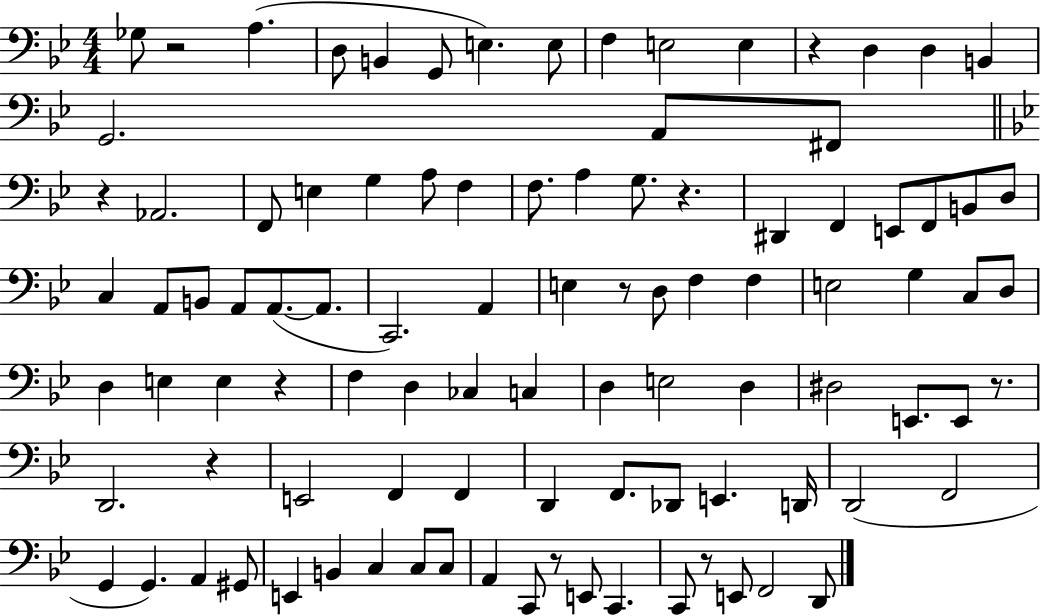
X:1
T:
M:4/4
L:1/8
K:Bb clef=bass
_G, z4 (A,3 | D, =B,,2 G,, =E,3) =E, | F,2 =E,4 =E,2 | z2 D,2 D,2 =B,,2 |
G,,6 A,, ^F,, ||
K:Gm clef=bass
z2 _A,,6 | F,, =E,2 G,2 A, F,2 | F,3/2 A,2 G,3/2 z3 | ^D,,2 F,,2 =E,, F,, =B,, =D, |
C,2 A,, =B,, A,, (A,,3/2- A,,3/2 | C,,6) A,,2 | =E,2 z D, F,2 F,2 | =E,4 G,2 C, D, |
D,2 =E,2 =E,2 z2 | F,2 D,2 _C,2 =C,2 | D,2 =E,4 D,2 | ^D,4 =E,,3/2 =E,, z3/2 |
D,,6 z2 | =E,,4 F,,2 F,,2 | D,,2 F,,3/2 _D,, =E,,3 =D,,/2 | (D,,4 F,,4 |
G,,2 G,,3) A,,2 ^G,, | =E,,2 =B,,2 C,2 C, C, | A,,2 C,, z =E,, C,,3 | C,, z =E,, F,,4 D,, |]